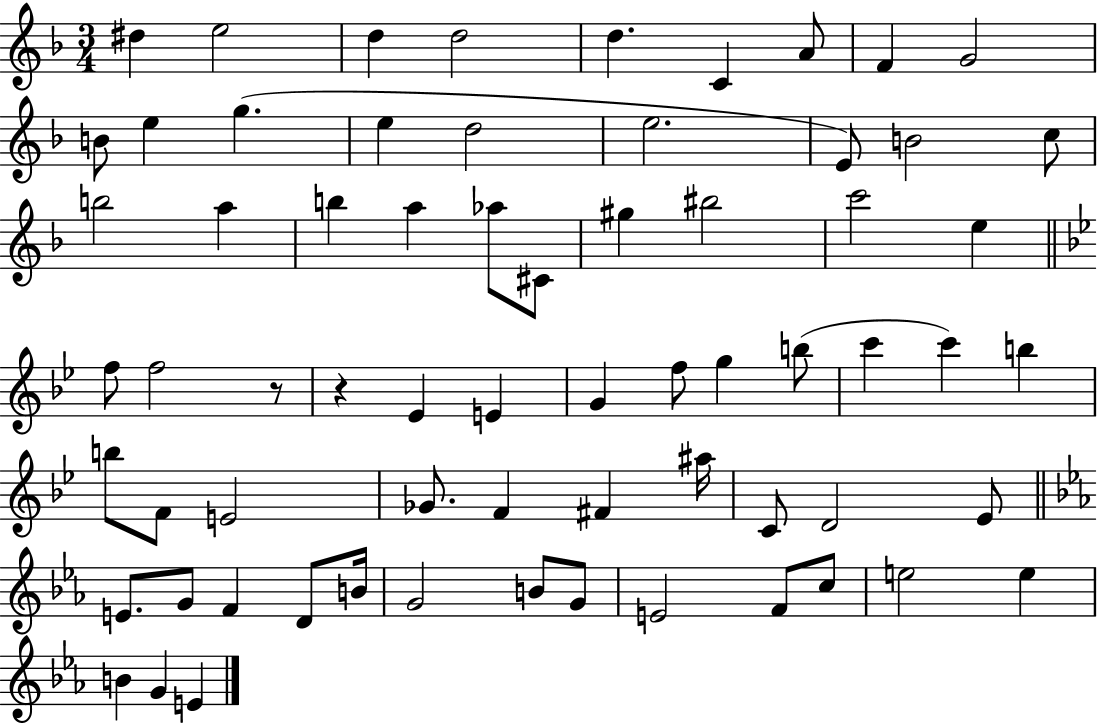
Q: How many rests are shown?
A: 2